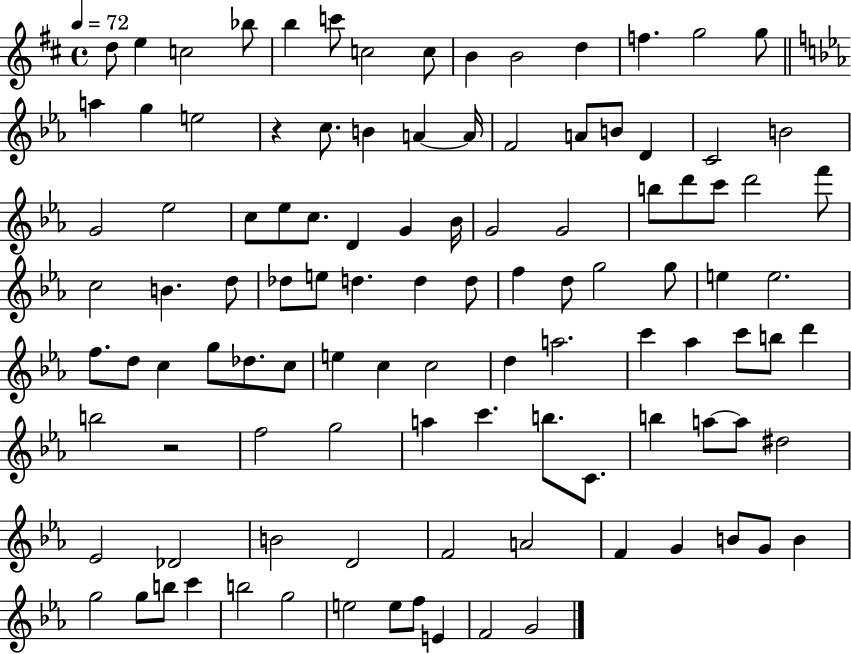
{
  \clef treble
  \time 4/4
  \defaultTimeSignature
  \key d \major
  \tempo 4 = 72
  d''8 e''4 c''2 bes''8 | b''4 c'''8 c''2 c''8 | b'4 b'2 d''4 | f''4. g''2 g''8 | \break \bar "||" \break \key c \minor a''4 g''4 e''2 | r4 c''8. b'4 a'4~ a'16 | f'2 a'8 b'8 d'4 | c'2 b'2 | \break g'2 ees''2 | c''8 ees''8 c''8. d'4 g'4 bes'16 | g'2 g'2 | b''8 d'''8 c'''8 d'''2 f'''8 | \break c''2 b'4. d''8 | des''8 e''8 d''4. d''4 d''8 | f''4 d''8 g''2 g''8 | e''4 e''2. | \break f''8. d''8 c''4 g''8 des''8. c''8 | e''4 c''4 c''2 | d''4 a''2. | c'''4 aes''4 c'''8 b''8 d'''4 | \break b''2 r2 | f''2 g''2 | a''4 c'''4. b''8. c'8. | b''4 a''8~ a''8 dis''2 | \break ees'2 des'2 | b'2 d'2 | f'2 a'2 | f'4 g'4 b'8 g'8 b'4 | \break g''2 g''8 b''8 c'''4 | b''2 g''2 | e''2 e''8 f''8 e'4 | f'2 g'2 | \break \bar "|."
}